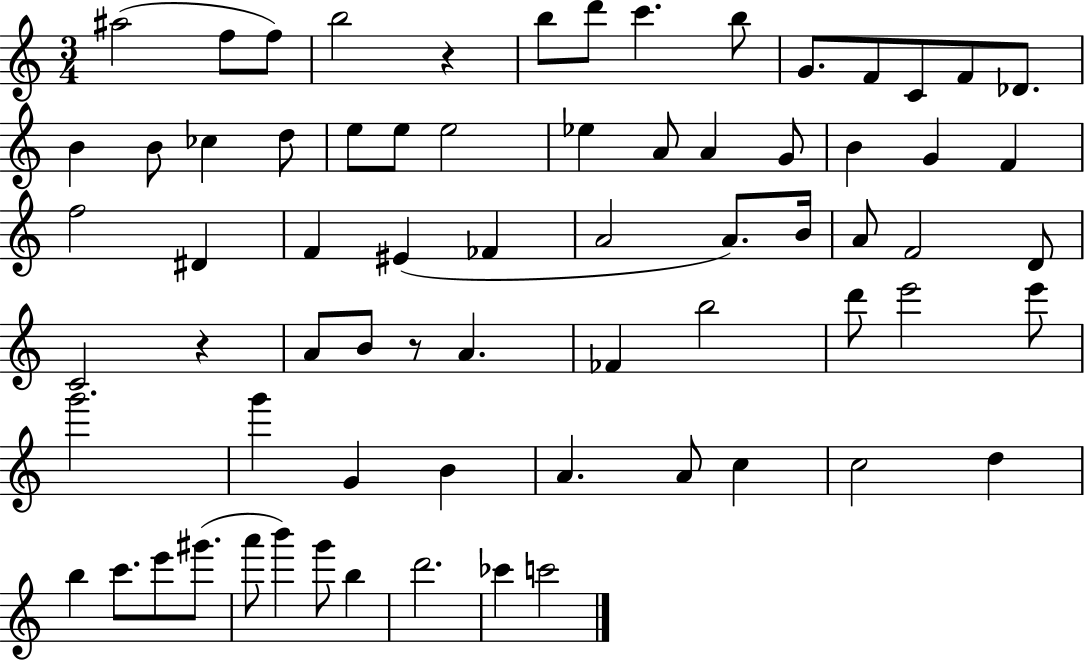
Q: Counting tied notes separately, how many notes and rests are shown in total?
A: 70